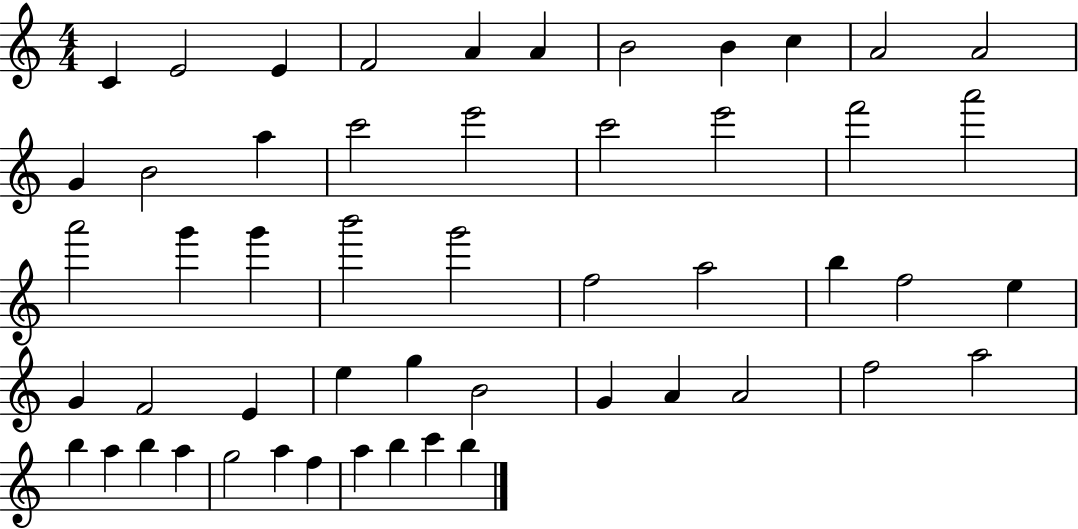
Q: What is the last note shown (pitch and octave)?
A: B5